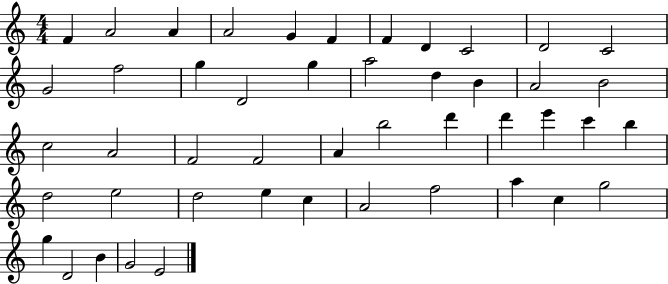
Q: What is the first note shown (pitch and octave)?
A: F4